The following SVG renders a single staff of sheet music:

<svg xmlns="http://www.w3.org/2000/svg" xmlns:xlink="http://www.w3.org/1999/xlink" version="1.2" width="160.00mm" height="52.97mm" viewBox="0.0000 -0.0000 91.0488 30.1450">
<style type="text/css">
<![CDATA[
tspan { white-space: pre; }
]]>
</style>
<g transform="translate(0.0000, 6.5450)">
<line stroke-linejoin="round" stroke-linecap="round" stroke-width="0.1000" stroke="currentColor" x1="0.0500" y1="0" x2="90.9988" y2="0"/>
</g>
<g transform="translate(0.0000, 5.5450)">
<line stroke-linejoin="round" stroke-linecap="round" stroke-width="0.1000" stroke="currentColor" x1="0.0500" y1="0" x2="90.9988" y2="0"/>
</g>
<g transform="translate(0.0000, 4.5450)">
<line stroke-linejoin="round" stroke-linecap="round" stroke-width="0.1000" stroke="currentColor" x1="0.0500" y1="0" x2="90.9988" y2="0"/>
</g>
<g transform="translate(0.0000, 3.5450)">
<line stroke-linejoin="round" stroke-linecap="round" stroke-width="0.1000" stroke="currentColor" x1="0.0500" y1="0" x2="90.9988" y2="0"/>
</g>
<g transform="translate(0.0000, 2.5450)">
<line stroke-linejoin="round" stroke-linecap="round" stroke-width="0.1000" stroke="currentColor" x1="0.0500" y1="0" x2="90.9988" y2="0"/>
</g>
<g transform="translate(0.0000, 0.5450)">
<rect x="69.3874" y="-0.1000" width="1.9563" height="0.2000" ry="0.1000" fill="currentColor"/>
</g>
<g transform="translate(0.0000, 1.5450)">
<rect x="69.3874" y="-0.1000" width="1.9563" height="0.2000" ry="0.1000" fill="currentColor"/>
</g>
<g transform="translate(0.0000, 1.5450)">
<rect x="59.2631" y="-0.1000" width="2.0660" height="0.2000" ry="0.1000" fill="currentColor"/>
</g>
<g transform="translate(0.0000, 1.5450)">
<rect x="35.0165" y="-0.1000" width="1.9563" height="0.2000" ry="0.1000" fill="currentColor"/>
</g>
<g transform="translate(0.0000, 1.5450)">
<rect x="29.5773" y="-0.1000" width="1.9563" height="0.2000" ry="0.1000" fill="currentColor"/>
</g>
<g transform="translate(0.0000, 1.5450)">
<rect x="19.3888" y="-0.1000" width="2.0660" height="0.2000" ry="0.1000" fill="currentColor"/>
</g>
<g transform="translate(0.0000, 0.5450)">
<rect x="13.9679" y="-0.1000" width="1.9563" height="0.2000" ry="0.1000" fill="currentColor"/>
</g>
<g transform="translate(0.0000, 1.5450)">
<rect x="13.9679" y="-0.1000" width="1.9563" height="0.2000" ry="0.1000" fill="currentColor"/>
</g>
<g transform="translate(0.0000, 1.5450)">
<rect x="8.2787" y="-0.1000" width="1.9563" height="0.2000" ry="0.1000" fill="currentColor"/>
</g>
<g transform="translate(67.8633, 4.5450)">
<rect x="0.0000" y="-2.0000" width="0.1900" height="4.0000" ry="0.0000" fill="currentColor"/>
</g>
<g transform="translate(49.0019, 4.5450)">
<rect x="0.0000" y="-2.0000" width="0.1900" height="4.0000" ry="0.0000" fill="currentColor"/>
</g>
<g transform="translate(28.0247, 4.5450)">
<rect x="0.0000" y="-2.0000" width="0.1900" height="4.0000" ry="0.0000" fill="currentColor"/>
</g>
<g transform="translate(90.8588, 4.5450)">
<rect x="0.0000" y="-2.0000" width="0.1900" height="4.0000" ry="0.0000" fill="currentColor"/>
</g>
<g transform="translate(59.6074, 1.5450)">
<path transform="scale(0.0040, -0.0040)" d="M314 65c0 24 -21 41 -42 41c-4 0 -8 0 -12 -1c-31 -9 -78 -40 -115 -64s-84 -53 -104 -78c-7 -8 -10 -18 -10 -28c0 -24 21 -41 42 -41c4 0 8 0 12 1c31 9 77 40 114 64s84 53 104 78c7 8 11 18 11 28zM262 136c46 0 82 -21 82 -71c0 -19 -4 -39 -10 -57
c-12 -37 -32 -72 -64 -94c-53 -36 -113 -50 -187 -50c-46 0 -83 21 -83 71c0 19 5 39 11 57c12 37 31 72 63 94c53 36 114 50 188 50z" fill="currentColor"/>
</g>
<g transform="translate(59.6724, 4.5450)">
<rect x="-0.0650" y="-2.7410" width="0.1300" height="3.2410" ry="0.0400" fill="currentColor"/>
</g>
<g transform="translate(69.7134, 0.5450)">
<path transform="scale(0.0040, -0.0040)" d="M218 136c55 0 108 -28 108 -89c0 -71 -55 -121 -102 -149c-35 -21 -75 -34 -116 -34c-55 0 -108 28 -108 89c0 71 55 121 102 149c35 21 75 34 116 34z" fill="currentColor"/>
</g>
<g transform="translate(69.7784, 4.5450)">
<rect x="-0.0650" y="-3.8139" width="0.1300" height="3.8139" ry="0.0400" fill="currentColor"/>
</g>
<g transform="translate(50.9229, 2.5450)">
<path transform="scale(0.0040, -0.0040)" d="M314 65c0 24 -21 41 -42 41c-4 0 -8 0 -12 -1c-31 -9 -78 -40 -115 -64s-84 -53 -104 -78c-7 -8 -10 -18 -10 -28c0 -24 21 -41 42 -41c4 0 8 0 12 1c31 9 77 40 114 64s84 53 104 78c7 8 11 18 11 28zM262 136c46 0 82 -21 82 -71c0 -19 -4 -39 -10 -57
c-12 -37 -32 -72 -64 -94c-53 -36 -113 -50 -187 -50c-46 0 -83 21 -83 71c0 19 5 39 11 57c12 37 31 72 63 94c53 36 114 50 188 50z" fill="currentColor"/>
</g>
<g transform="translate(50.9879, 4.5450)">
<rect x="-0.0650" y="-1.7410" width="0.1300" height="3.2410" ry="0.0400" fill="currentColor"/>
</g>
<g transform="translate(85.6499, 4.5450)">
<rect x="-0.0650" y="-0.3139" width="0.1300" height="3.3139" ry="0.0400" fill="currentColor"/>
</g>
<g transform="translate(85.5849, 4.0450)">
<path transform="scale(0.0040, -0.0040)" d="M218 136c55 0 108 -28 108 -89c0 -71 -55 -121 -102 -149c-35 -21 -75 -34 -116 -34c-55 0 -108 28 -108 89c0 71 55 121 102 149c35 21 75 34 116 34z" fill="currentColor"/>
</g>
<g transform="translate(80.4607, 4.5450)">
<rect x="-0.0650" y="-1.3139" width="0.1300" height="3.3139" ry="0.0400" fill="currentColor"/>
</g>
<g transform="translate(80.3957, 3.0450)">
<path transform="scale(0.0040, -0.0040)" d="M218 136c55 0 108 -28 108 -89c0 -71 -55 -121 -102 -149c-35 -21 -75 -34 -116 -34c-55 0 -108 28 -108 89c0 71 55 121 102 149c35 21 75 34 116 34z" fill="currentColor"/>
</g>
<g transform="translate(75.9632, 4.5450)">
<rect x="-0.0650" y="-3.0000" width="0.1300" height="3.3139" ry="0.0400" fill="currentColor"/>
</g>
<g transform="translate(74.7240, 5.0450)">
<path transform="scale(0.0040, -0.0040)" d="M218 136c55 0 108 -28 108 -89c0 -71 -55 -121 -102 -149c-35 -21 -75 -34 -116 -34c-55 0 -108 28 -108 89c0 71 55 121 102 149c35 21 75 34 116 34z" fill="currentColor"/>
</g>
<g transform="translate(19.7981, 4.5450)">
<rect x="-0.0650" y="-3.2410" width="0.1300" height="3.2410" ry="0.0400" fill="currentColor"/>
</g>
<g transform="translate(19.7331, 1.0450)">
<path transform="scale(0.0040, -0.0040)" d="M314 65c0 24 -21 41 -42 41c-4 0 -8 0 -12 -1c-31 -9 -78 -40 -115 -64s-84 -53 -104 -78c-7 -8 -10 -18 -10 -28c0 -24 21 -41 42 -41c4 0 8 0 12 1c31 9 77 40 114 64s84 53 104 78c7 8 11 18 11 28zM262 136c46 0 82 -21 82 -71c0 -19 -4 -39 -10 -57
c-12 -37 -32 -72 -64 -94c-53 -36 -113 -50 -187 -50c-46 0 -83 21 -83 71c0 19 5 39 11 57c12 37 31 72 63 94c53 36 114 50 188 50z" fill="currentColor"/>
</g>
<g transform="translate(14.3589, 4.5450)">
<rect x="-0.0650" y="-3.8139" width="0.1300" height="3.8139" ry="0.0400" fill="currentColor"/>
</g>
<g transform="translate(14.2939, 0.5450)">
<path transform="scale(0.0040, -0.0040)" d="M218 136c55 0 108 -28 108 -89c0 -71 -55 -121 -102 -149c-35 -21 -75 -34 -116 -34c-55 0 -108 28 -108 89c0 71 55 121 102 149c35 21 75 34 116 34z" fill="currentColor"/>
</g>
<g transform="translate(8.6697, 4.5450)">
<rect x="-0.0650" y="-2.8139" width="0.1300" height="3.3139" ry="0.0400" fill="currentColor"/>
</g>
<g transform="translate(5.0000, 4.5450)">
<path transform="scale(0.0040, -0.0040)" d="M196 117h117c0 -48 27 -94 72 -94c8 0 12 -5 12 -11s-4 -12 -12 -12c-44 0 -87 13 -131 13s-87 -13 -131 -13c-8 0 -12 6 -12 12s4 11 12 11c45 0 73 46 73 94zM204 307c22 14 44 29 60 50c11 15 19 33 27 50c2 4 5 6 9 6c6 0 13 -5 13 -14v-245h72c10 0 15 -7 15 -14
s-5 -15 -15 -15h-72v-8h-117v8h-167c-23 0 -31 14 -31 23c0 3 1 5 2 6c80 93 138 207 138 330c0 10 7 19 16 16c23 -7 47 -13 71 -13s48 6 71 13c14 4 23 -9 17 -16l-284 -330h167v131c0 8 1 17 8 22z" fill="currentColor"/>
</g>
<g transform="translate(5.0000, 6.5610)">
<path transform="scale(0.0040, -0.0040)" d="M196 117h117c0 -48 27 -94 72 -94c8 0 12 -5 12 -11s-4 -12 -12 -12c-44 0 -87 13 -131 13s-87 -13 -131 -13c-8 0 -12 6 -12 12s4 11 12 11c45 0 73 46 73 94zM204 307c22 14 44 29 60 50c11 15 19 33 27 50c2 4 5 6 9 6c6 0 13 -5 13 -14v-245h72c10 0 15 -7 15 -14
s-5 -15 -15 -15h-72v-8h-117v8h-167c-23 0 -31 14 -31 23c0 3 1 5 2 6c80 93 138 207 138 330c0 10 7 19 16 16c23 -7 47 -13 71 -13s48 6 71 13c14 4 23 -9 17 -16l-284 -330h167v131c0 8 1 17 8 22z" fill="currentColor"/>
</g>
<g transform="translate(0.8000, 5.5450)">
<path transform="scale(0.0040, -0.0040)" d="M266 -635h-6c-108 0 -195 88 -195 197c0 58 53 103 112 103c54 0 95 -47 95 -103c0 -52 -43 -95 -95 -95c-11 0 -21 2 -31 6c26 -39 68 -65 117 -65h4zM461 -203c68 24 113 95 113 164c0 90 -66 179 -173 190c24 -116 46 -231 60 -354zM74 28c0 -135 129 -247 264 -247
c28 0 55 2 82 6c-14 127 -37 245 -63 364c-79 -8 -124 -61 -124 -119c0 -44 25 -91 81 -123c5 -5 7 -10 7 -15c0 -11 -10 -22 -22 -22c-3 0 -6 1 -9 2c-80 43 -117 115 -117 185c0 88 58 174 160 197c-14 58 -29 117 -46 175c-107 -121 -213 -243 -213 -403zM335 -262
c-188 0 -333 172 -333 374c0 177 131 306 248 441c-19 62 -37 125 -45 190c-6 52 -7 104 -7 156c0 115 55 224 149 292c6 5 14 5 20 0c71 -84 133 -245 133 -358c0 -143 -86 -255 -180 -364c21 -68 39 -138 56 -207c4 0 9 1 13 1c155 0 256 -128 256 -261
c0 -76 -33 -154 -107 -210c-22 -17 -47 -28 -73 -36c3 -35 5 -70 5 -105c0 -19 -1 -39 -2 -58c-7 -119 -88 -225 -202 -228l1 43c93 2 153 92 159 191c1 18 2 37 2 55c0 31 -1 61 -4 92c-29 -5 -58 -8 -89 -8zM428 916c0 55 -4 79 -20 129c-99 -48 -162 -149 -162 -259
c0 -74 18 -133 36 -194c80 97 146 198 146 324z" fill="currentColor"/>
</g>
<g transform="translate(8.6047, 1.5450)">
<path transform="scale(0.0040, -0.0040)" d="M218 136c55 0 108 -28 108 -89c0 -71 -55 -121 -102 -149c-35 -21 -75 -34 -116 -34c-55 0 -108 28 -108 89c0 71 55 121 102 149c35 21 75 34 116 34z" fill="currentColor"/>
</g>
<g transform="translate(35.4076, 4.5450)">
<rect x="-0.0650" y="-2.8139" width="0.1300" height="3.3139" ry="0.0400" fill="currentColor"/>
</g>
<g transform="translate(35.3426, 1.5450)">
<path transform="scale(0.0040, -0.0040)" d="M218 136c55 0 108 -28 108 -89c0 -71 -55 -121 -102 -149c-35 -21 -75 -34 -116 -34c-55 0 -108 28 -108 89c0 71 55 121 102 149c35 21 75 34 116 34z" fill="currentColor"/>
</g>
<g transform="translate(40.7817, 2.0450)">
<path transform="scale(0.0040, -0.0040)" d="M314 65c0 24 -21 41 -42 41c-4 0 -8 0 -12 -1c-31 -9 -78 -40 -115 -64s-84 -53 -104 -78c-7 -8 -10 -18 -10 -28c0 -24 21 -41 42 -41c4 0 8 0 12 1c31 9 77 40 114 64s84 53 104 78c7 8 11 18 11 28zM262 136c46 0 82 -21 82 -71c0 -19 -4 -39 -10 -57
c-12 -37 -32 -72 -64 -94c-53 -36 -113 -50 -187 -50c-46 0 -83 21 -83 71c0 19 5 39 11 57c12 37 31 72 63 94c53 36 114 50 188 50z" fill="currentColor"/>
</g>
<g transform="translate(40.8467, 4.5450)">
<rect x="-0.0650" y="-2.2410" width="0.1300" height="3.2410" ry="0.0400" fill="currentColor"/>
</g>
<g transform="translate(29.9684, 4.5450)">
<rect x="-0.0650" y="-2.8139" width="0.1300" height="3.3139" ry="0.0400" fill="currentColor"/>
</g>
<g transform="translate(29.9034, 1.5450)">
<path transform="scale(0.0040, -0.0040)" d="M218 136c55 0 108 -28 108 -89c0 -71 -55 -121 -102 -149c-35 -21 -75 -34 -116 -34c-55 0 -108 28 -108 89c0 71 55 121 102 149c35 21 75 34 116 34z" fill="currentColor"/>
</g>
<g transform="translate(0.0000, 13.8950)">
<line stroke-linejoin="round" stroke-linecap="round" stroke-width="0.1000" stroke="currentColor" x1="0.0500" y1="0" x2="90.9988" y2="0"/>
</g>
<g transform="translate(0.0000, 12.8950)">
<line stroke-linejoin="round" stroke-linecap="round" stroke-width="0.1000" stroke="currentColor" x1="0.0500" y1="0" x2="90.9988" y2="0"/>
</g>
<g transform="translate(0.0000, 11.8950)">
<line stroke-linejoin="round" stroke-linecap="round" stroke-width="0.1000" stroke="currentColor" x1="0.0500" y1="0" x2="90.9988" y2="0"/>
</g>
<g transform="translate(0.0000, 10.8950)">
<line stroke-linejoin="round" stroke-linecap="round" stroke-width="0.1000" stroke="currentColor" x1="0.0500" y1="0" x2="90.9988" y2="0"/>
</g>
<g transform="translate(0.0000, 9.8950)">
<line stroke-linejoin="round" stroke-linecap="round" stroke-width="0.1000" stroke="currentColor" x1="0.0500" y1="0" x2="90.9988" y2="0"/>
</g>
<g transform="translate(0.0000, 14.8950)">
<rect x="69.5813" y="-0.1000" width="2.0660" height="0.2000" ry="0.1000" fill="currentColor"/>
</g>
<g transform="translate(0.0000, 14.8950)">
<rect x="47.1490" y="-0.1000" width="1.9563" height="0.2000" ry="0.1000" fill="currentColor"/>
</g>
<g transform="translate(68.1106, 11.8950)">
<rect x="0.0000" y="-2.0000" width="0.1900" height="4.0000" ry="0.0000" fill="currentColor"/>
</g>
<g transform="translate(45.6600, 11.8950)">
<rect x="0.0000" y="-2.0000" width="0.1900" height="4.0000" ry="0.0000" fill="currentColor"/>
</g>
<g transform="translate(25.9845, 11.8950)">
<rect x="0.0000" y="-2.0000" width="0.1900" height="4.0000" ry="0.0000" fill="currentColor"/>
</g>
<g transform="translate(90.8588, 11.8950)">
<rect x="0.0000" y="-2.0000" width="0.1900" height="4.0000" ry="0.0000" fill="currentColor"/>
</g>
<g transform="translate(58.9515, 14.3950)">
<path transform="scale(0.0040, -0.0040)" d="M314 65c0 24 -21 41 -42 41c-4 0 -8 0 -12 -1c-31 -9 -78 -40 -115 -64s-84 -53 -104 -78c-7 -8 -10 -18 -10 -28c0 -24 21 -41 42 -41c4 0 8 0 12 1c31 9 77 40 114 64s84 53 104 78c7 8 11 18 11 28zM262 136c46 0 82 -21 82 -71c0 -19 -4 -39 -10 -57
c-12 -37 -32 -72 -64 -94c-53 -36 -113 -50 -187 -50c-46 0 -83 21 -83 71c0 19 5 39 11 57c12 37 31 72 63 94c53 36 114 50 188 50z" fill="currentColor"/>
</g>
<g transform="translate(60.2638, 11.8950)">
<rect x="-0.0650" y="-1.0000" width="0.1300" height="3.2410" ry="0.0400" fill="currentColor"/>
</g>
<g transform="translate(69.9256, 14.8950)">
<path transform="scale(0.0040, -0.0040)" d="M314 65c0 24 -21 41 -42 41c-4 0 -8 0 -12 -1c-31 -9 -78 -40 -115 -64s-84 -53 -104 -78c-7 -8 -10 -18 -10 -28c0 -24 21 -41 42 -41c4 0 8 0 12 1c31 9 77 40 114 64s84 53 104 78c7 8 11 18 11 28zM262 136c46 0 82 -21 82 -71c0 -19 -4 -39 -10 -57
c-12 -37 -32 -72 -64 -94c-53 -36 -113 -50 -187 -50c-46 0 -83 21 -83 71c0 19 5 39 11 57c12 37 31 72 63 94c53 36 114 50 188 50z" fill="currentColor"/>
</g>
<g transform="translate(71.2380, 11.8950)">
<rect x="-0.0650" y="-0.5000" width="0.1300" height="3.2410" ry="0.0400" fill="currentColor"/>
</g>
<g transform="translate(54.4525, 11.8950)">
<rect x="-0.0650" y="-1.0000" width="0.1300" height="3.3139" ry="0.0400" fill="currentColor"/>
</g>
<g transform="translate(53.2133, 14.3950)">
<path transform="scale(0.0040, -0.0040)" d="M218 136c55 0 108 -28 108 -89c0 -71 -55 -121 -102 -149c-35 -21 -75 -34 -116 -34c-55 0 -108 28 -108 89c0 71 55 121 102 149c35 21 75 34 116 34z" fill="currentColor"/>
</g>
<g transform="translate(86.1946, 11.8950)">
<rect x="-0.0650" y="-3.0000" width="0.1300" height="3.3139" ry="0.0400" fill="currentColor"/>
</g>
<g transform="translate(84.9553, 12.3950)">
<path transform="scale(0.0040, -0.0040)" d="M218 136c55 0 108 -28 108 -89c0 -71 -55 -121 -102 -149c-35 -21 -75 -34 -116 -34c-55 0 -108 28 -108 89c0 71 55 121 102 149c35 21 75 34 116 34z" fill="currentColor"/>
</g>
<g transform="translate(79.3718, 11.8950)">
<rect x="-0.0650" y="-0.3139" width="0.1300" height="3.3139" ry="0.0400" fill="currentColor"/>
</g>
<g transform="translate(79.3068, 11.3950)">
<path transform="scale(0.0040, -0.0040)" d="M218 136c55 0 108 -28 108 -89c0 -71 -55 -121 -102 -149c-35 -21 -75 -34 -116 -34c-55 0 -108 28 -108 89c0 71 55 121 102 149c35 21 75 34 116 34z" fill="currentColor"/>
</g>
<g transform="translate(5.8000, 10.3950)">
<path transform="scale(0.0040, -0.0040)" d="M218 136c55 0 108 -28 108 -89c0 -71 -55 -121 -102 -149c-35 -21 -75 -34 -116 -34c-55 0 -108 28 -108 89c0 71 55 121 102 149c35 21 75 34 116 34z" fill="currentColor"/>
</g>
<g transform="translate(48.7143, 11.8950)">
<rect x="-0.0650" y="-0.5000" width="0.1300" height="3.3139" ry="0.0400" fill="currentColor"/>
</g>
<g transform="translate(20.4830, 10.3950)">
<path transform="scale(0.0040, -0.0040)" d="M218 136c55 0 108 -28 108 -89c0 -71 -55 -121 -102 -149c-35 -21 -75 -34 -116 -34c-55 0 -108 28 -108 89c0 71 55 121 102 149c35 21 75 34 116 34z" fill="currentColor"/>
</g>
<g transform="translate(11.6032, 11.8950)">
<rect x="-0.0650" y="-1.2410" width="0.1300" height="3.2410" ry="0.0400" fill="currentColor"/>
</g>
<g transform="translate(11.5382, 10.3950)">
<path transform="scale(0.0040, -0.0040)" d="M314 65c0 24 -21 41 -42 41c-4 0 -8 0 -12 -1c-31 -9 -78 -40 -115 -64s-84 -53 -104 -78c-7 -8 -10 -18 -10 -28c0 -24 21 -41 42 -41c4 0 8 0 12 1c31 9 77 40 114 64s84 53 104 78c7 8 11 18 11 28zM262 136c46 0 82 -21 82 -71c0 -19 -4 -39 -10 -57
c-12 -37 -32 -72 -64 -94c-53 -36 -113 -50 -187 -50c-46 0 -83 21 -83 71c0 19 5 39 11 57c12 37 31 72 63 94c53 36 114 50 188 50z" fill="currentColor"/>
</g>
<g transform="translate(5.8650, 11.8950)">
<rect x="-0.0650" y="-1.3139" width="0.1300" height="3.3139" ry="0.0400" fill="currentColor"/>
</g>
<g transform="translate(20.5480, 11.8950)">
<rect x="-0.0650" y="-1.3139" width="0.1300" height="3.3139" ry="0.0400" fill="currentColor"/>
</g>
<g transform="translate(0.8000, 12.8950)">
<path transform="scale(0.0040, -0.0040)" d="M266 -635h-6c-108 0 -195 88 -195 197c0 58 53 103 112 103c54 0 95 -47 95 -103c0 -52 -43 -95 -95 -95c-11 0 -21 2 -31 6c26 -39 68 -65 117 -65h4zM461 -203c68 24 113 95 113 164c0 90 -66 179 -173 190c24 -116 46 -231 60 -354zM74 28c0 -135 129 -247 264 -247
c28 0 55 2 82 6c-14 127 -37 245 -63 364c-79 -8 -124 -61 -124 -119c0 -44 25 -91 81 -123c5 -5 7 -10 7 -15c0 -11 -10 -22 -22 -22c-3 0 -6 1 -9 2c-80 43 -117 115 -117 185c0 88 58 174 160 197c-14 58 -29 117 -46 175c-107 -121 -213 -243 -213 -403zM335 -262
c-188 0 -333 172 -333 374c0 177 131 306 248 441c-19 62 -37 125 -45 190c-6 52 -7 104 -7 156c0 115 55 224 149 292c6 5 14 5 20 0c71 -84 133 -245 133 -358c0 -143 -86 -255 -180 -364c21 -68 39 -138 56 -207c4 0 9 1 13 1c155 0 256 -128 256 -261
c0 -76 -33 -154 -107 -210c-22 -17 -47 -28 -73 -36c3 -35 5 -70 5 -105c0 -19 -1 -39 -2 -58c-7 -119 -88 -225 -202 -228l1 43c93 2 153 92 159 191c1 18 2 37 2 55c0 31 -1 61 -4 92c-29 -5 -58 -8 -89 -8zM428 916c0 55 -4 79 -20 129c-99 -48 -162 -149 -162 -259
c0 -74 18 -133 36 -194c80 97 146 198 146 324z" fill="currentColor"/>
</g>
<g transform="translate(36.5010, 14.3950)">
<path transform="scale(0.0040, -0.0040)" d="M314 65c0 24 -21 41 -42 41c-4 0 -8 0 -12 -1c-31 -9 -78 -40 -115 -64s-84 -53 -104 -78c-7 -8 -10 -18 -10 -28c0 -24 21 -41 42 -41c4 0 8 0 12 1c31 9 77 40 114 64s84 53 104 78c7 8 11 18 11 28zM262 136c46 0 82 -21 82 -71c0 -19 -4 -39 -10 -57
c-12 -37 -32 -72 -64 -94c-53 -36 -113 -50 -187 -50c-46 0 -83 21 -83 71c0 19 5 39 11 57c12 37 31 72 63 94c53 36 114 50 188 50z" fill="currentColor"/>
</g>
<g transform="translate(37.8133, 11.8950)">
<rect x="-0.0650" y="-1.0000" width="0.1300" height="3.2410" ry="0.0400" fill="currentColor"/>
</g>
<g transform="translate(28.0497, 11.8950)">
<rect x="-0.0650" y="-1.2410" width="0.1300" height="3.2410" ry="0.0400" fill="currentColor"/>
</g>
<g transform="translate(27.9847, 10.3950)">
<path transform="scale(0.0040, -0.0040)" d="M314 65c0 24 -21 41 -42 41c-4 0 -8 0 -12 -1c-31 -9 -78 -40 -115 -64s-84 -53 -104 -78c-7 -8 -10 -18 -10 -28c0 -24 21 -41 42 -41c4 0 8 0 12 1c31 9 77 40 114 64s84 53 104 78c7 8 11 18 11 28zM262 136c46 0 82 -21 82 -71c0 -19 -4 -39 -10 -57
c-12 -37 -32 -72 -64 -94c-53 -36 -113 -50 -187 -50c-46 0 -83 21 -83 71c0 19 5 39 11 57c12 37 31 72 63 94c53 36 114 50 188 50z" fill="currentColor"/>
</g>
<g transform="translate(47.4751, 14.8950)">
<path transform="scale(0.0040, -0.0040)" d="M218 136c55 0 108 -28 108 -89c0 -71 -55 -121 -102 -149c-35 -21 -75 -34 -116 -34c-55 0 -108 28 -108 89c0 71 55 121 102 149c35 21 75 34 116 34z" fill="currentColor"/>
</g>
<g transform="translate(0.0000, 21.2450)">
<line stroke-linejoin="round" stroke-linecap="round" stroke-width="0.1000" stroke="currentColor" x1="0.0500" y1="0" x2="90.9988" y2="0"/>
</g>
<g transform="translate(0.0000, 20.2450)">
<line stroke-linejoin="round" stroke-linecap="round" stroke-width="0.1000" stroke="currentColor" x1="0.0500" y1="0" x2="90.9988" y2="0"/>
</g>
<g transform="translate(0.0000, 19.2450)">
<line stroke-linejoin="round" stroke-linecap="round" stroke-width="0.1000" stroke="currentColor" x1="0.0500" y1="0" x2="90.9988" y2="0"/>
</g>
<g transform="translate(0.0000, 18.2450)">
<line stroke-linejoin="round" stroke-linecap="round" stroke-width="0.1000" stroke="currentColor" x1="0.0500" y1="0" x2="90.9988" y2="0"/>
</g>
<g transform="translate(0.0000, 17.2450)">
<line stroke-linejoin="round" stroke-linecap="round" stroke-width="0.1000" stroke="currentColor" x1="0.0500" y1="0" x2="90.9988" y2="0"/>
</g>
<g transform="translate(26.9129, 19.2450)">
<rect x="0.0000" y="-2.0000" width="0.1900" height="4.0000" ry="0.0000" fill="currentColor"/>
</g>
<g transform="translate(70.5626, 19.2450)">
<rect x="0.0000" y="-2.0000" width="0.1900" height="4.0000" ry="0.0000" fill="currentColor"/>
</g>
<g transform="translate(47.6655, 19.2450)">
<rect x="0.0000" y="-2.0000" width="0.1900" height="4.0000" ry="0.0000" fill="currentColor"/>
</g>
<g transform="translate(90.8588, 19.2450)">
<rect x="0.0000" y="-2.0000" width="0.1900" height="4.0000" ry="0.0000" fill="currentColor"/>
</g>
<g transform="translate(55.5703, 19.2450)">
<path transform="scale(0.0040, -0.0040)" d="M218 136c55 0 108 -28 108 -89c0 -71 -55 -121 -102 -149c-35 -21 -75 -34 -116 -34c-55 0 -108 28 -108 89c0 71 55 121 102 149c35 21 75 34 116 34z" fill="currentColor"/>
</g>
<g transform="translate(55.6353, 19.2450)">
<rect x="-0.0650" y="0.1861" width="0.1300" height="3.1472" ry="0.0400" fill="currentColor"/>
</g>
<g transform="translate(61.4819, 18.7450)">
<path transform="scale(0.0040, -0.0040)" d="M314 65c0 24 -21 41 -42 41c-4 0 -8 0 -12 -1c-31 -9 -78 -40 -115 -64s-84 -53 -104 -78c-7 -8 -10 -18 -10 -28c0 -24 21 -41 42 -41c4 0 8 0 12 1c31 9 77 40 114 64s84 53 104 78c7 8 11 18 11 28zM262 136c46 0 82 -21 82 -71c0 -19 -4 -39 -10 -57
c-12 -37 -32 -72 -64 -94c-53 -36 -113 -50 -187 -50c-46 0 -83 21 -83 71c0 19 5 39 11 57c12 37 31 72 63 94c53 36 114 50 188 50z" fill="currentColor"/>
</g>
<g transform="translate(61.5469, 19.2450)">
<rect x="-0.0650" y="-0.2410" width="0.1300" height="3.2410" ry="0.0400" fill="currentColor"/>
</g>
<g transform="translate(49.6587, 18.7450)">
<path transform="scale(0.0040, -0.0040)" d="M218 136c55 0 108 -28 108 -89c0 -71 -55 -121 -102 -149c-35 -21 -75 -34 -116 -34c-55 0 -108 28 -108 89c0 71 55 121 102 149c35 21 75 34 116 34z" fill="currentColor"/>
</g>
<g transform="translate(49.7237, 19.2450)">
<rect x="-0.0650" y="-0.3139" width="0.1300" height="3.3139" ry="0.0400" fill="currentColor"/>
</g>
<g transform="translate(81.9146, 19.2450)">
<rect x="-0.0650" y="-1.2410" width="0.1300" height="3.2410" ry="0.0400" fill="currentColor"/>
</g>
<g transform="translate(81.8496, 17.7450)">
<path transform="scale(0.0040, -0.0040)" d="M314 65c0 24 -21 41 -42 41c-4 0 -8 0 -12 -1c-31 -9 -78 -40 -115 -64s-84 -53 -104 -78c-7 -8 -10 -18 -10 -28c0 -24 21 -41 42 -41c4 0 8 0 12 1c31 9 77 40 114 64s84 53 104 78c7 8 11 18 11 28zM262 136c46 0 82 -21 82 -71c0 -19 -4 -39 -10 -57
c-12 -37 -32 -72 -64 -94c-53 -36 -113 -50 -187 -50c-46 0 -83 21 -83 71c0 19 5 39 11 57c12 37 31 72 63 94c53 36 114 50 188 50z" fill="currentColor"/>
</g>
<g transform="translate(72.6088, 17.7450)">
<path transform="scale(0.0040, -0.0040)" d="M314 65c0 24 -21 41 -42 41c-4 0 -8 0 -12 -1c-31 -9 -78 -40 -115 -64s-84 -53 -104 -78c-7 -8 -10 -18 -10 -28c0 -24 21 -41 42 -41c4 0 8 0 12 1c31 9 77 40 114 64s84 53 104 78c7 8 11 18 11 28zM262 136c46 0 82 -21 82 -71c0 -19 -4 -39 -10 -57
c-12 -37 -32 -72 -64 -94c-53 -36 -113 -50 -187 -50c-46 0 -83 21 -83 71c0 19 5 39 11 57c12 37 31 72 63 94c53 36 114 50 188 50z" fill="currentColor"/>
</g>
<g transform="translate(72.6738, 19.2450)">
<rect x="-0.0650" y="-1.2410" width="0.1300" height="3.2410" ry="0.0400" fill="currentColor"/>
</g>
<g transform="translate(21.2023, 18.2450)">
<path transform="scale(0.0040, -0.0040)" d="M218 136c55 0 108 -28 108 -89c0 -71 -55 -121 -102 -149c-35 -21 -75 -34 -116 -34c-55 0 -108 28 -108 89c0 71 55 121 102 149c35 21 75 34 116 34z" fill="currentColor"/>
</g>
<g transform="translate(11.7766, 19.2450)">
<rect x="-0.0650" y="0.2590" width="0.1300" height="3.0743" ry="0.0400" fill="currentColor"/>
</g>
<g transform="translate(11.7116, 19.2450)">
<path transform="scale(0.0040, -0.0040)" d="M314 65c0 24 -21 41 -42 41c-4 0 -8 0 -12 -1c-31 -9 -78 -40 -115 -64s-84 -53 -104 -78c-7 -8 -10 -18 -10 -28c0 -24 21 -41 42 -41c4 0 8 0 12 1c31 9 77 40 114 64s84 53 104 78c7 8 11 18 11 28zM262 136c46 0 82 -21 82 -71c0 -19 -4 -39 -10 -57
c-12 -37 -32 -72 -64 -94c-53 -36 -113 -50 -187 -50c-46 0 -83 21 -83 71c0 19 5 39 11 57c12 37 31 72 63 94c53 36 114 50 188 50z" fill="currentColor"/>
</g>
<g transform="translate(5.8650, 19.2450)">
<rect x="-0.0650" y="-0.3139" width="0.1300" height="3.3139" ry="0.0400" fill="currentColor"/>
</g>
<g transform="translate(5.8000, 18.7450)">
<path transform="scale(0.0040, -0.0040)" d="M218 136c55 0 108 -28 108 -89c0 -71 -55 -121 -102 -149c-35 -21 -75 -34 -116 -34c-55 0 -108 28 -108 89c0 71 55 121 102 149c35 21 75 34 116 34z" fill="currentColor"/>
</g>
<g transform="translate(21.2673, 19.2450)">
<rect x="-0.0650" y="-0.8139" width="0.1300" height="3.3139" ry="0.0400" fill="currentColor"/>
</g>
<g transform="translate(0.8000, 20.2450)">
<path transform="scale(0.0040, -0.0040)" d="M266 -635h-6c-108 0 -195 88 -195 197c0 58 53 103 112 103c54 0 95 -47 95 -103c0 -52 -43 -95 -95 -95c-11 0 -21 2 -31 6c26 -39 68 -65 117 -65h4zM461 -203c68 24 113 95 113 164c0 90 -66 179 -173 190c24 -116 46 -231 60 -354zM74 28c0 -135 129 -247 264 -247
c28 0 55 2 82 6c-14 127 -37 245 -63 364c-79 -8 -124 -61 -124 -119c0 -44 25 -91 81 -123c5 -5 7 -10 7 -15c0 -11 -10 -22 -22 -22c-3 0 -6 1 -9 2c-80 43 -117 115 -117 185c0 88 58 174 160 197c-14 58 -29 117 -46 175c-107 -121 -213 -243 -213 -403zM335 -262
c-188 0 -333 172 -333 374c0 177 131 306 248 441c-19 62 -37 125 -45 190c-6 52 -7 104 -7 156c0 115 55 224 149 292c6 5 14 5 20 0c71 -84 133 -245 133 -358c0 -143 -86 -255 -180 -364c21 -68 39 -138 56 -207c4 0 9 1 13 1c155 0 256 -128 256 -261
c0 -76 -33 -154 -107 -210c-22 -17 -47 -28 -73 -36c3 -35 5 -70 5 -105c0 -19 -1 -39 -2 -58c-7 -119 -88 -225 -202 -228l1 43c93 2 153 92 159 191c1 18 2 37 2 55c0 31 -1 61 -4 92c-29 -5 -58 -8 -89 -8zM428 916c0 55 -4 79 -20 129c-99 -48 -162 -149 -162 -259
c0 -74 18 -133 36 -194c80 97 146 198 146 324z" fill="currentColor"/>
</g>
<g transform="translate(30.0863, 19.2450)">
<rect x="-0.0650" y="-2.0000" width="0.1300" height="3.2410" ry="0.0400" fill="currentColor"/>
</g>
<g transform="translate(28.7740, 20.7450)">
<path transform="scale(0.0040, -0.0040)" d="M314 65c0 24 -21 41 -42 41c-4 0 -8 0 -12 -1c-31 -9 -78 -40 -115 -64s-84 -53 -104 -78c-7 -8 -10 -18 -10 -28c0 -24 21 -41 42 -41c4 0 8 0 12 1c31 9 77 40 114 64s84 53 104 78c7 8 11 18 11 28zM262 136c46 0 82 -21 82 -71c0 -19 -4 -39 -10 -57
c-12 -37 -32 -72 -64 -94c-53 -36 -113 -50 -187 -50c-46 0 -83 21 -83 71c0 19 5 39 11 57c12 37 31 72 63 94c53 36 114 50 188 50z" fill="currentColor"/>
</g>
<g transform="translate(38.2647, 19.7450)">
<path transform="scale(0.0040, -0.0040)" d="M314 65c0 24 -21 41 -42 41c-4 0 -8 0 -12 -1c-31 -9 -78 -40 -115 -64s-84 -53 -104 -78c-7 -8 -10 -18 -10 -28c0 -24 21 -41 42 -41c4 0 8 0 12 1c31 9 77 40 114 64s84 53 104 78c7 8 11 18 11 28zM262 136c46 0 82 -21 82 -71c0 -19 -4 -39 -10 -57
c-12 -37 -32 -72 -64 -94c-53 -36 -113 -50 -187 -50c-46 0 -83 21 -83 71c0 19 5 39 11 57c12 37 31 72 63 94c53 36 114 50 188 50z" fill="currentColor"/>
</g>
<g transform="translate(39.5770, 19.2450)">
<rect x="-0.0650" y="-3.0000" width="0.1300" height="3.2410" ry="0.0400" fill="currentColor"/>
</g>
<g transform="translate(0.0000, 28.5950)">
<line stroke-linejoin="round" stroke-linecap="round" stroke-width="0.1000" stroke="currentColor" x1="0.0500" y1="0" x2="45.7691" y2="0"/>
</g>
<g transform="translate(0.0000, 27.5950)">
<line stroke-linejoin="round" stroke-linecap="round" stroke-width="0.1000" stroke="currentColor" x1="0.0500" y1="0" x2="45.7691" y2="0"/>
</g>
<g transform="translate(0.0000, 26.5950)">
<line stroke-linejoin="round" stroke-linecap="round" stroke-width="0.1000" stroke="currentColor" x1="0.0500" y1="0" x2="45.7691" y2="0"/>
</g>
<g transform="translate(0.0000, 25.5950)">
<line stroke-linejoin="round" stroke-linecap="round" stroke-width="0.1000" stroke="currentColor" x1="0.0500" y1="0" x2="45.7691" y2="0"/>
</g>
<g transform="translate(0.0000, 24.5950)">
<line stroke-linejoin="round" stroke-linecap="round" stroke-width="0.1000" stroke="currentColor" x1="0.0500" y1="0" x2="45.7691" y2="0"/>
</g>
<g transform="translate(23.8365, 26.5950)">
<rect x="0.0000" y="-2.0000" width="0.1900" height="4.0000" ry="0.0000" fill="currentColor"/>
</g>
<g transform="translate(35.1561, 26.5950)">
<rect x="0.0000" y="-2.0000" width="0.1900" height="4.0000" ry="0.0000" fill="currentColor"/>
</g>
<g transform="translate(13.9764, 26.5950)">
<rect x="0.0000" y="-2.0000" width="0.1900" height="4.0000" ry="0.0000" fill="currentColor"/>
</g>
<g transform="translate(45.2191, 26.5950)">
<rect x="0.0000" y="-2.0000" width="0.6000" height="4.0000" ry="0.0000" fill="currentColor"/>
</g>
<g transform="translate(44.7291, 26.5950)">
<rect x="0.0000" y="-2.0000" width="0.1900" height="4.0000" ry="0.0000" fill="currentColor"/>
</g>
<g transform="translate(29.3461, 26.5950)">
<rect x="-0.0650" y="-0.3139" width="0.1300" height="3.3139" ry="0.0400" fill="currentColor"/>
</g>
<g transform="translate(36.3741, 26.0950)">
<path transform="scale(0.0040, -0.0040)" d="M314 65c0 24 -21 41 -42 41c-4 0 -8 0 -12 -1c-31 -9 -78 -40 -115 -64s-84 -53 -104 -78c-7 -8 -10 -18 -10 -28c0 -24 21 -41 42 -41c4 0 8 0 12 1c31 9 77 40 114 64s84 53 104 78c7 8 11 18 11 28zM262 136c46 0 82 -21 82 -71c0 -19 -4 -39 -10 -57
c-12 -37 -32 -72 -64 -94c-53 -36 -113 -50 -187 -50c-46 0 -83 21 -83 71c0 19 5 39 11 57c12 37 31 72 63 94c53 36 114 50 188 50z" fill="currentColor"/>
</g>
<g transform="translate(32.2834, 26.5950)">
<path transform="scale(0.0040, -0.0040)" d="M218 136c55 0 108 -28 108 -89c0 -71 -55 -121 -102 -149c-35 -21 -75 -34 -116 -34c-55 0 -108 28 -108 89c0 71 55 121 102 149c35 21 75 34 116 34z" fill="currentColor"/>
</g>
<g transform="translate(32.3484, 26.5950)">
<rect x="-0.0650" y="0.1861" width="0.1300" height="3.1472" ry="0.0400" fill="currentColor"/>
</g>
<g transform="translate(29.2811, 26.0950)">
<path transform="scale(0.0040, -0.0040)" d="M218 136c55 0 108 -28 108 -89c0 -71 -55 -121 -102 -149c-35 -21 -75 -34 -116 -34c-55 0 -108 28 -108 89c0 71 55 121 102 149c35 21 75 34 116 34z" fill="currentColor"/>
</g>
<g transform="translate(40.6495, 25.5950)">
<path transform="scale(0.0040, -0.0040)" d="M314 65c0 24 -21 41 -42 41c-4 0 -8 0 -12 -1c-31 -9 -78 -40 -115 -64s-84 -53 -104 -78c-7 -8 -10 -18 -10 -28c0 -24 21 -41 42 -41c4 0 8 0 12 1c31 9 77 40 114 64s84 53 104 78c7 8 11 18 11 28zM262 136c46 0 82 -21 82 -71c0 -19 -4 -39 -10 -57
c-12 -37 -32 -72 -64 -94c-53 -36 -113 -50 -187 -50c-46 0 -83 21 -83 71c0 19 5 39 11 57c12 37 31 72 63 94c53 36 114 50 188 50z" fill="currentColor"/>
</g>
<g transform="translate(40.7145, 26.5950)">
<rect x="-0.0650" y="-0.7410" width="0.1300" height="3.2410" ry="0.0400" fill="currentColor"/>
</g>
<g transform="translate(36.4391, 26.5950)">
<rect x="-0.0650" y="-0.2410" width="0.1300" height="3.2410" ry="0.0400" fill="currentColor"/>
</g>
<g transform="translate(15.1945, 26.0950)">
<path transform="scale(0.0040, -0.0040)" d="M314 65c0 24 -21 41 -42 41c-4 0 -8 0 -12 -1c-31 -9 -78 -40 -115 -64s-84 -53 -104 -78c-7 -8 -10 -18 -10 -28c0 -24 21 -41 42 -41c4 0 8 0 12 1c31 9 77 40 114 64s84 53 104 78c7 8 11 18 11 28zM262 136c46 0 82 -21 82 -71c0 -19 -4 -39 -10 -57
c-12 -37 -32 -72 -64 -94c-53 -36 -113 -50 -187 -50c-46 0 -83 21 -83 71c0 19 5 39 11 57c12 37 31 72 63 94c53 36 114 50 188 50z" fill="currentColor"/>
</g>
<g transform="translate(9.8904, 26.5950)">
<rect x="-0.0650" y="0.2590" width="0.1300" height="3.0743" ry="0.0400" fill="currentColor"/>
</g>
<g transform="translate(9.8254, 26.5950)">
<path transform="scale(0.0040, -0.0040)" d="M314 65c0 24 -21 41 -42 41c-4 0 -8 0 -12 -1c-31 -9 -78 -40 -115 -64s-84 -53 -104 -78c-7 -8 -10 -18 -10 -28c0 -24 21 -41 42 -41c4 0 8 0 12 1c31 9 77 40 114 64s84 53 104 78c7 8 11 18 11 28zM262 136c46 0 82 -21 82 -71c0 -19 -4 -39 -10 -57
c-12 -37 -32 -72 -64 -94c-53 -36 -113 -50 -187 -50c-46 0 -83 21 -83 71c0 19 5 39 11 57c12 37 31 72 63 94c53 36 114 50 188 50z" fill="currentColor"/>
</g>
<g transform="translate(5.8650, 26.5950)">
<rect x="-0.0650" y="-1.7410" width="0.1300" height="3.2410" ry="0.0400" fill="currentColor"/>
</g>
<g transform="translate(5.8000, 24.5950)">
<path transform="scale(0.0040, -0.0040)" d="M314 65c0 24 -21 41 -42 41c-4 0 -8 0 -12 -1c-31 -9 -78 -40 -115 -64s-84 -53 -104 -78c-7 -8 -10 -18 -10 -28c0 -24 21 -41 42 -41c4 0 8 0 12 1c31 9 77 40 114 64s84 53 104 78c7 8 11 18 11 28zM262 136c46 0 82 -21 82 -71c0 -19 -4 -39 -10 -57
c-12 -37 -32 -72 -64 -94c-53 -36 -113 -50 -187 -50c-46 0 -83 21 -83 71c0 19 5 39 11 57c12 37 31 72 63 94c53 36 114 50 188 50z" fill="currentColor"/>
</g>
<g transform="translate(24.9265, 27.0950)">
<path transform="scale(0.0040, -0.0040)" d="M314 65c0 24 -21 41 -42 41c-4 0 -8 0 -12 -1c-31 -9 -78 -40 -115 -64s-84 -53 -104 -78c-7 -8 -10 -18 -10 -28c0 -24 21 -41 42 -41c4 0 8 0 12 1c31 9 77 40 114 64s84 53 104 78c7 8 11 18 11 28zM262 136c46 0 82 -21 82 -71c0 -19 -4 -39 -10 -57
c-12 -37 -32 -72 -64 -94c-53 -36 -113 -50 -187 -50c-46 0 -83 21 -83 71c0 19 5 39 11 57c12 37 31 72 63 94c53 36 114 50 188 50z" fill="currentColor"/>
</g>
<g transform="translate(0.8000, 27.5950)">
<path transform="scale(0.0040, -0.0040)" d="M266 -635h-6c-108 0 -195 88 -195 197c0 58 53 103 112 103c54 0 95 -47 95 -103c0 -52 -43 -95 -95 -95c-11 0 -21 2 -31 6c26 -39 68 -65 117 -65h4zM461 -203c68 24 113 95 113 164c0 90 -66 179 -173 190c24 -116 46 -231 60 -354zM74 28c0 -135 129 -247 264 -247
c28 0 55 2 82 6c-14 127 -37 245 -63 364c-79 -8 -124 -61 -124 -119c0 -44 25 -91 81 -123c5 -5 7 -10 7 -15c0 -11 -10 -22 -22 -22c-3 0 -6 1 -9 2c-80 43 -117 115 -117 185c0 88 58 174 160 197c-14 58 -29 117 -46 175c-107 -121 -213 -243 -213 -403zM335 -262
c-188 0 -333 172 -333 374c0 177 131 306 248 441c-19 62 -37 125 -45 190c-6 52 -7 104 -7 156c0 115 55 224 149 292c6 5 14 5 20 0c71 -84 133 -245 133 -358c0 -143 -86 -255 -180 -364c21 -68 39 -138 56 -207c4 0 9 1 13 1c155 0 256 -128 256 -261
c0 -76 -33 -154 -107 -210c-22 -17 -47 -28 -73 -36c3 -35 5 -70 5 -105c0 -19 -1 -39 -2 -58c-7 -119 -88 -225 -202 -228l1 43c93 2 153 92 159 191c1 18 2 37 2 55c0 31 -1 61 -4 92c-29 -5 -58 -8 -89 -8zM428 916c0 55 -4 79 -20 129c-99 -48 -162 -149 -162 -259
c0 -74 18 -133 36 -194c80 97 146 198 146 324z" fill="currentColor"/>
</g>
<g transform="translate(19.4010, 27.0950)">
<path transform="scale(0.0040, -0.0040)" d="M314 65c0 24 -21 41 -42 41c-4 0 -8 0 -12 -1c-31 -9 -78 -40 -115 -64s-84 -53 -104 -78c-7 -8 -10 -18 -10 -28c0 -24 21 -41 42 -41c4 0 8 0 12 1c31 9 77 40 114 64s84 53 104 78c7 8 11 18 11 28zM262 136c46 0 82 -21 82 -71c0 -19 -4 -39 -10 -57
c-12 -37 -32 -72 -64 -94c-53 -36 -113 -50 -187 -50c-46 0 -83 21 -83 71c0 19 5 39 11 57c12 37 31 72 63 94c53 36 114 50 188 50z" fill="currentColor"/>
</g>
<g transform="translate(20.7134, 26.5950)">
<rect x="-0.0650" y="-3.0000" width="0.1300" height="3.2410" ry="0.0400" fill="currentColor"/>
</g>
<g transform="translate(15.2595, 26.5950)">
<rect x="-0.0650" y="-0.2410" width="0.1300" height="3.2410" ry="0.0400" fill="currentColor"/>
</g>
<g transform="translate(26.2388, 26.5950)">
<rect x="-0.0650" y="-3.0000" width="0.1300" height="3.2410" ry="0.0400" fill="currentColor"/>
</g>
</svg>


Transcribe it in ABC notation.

X:1
T:
M:4/4
L:1/8
K:C
a2 c'2 b4 | a2 a2 g4 | f4 a4 | c'2 A2 e2 c2 |
e2 e4 e2 | e4 D4 | C2 D2 D4 | C4 c2 A2 |
c2 B4 d2 | F4 A4 | c2 B2 c4 | e4 e4 |
f4 B4 | c4 A4 | A4 c2 B2 | c4 d4 |]